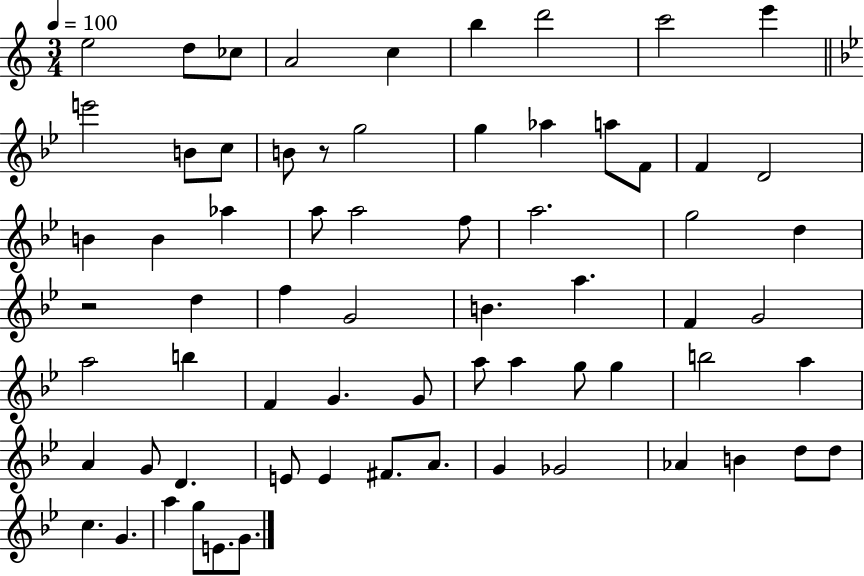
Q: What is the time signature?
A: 3/4